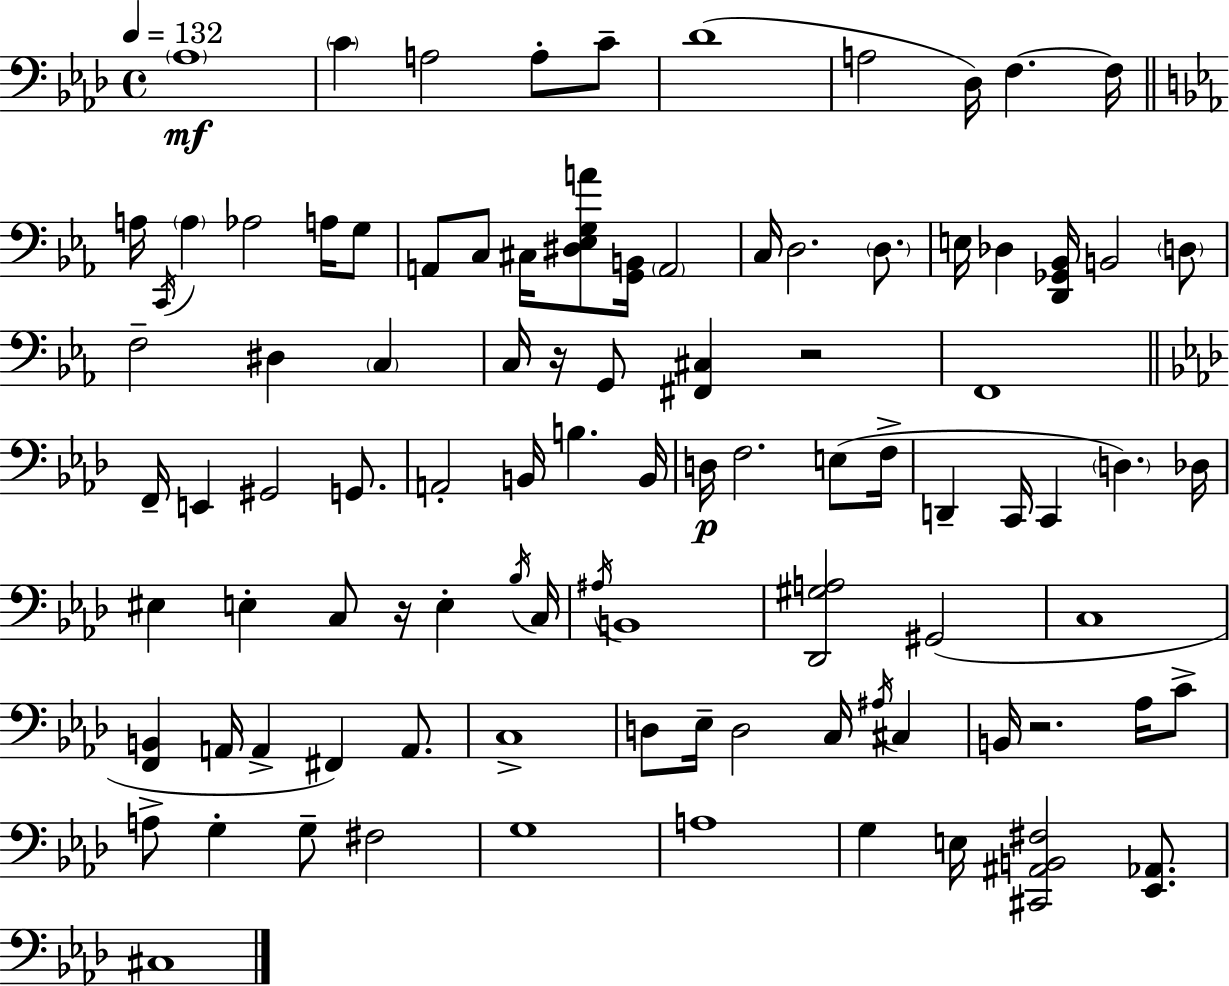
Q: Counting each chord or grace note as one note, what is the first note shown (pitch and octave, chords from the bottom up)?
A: Ab3